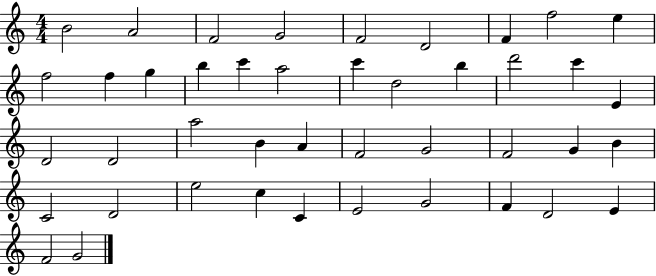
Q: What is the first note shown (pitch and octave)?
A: B4